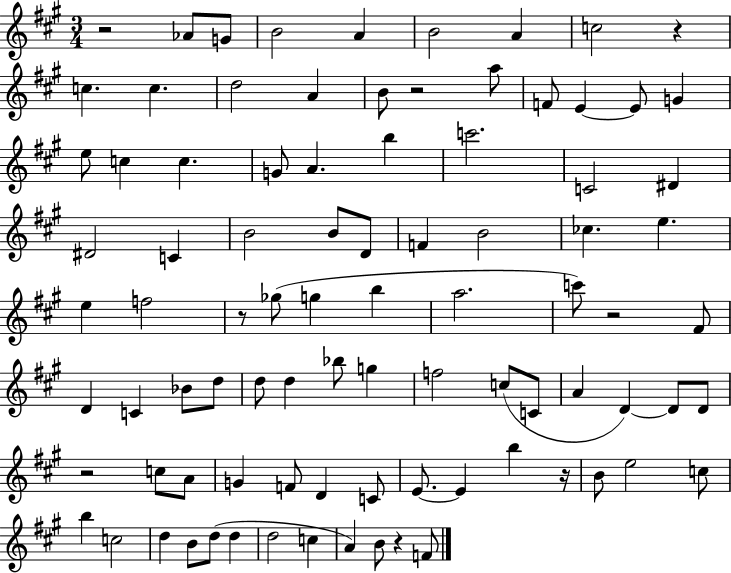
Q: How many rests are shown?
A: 8